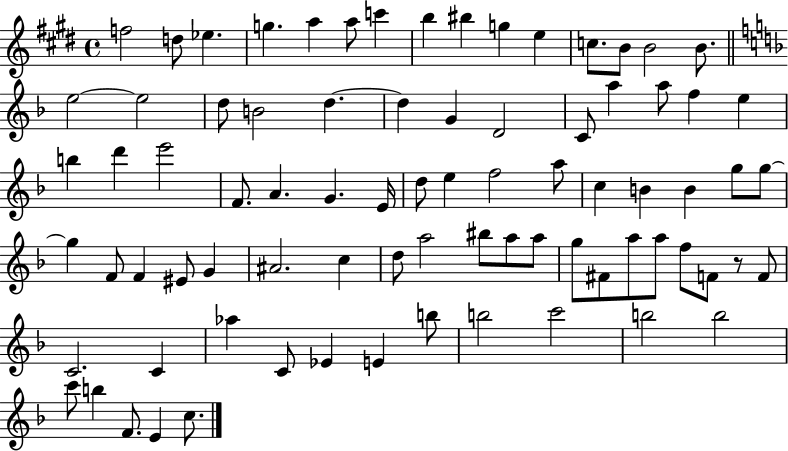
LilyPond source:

{
  \clef treble
  \time 4/4
  \defaultTimeSignature
  \key e \major
  f''2 d''8 ees''4. | g''4. a''4 a''8 c'''4 | b''4 bis''4 g''4 e''4 | c''8. b'8 b'2 b'8. | \break \bar "||" \break \key d \minor e''2~ e''2 | d''8 b'2 d''4.~ | d''4 g'4 d'2 | c'8 a''4 a''8 f''4 e''4 | \break b''4 d'''4 e'''2 | f'8. a'4. g'4. e'16 | d''8 e''4 f''2 a''8 | c''4 b'4 b'4 g''8 g''8~ | \break g''4 f'8 f'4 eis'8 g'4 | ais'2. c''4 | d''8 a''2 bis''8 a''8 a''8 | g''8 fis'8 a''8 a''8 f''8 f'8 r8 f'8 | \break c'2. c'4 | aes''4 c'8 ees'4 e'4 b''8 | b''2 c'''2 | b''2 b''2 | \break c'''8 b''4 f'8. e'4 c''8. | \bar "|."
}